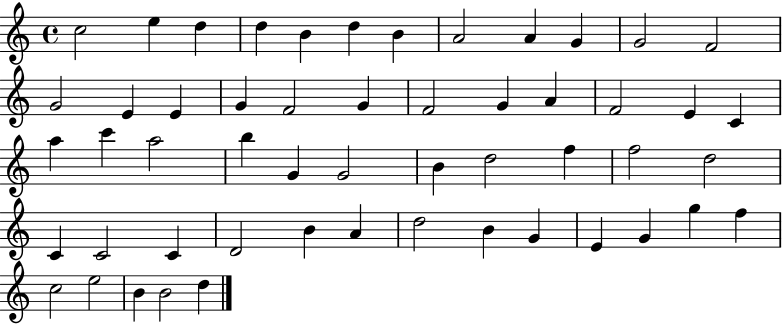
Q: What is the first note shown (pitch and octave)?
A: C5